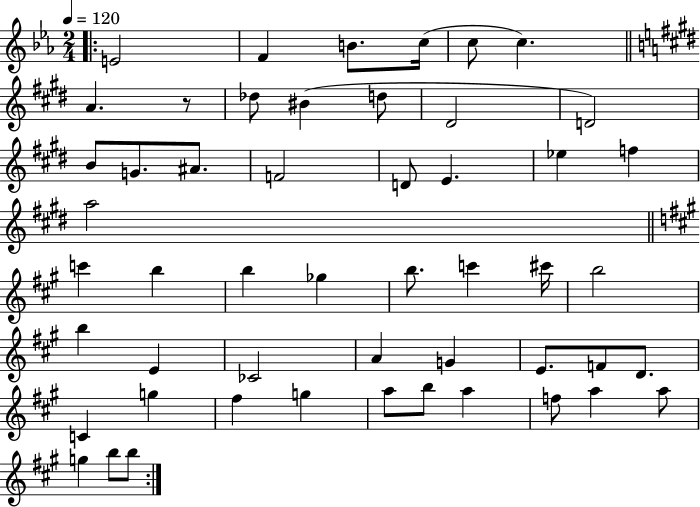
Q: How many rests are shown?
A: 1